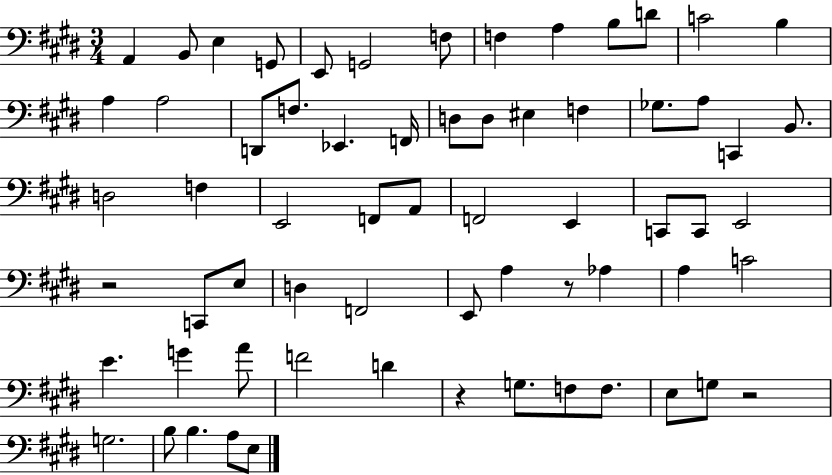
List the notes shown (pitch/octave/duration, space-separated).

A2/q B2/e E3/q G2/e E2/e G2/h F3/e F3/q A3/q B3/e D4/e C4/h B3/q A3/q A3/h D2/e F3/e. Eb2/q. F2/s D3/e D3/e E#3/q F3/q Gb3/e. A3/e C2/q B2/e. D3/h F3/q E2/h F2/e A2/e F2/h E2/q C2/e C2/e E2/h R/h C2/e E3/e D3/q F2/h E2/e A3/q R/e Ab3/q A3/q C4/h E4/q. G4/q A4/e F4/h D4/q R/q G3/e. F3/e F3/e. E3/e G3/e R/h G3/h. B3/e B3/q. A3/e E3/e